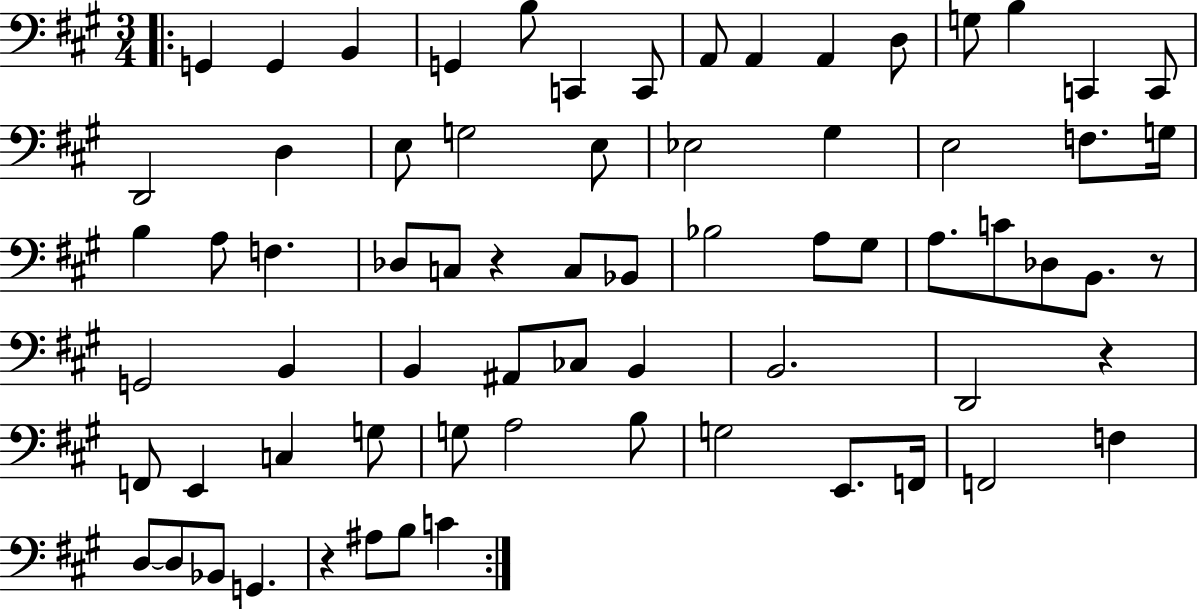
G2/q G2/q B2/q G2/q B3/e C2/q C2/e A2/e A2/q A2/q D3/e G3/e B3/q C2/q C2/e D2/h D3/q E3/e G3/h E3/e Eb3/h G#3/q E3/h F3/e. G3/s B3/q A3/e F3/q. Db3/e C3/e R/q C3/e Bb2/e Bb3/h A3/e G#3/e A3/e. C4/e Db3/e B2/e. R/e G2/h B2/q B2/q A#2/e Cb3/e B2/q B2/h. D2/h R/q F2/e E2/q C3/q G3/e G3/e A3/h B3/e G3/h E2/e. F2/s F2/h F3/q D3/e D3/e Bb2/e G2/q. R/q A#3/e B3/e C4/q